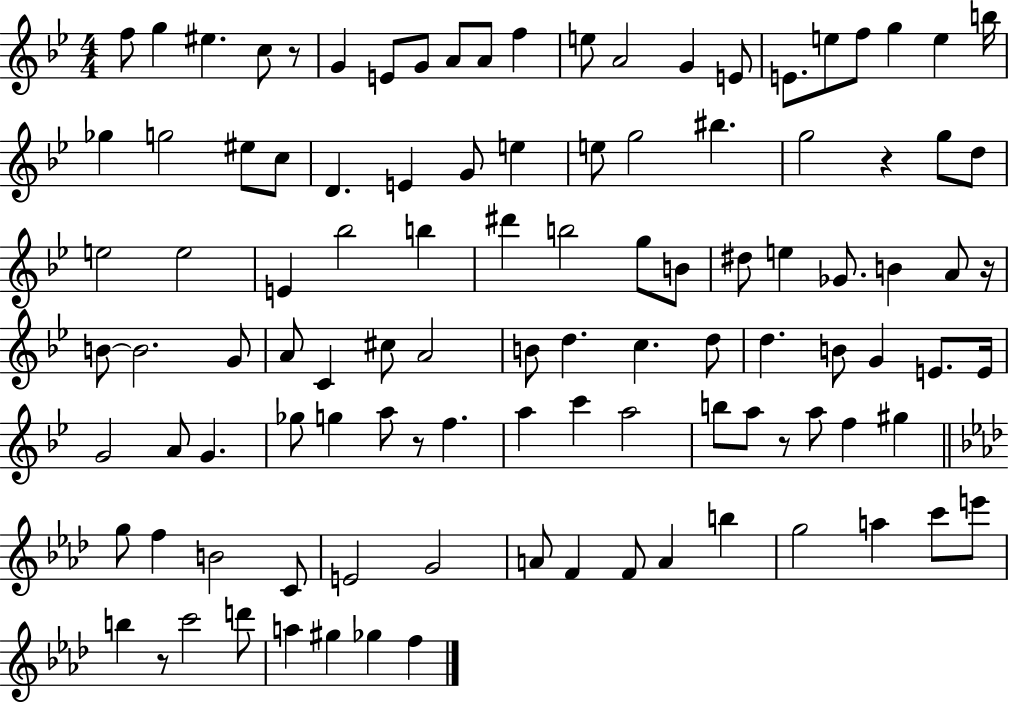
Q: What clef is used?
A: treble